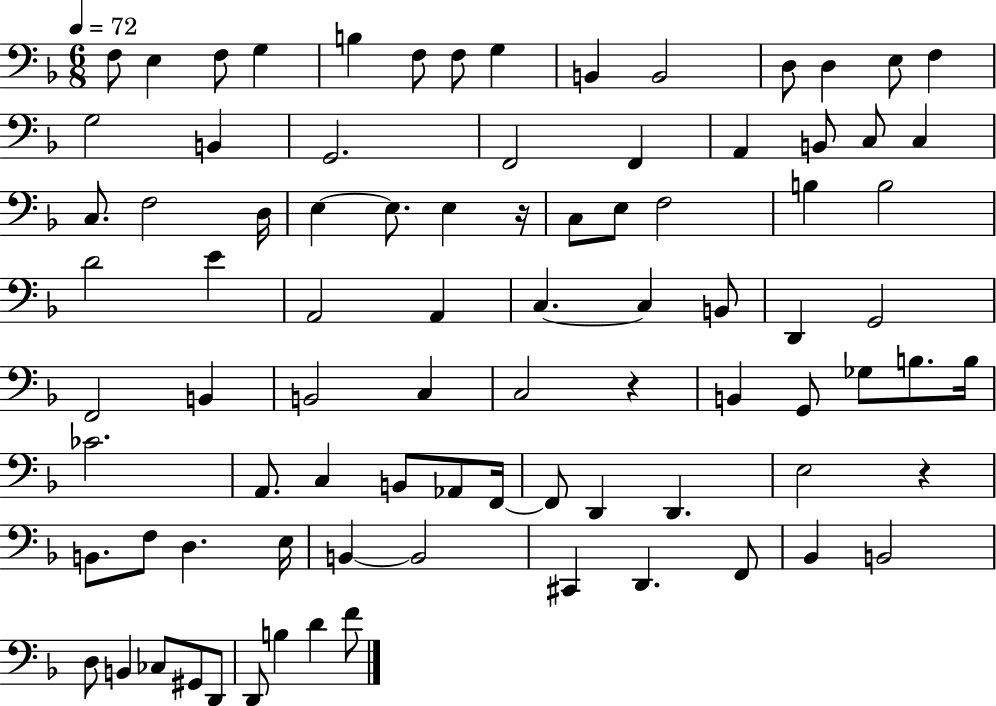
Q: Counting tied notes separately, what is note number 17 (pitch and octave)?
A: G2